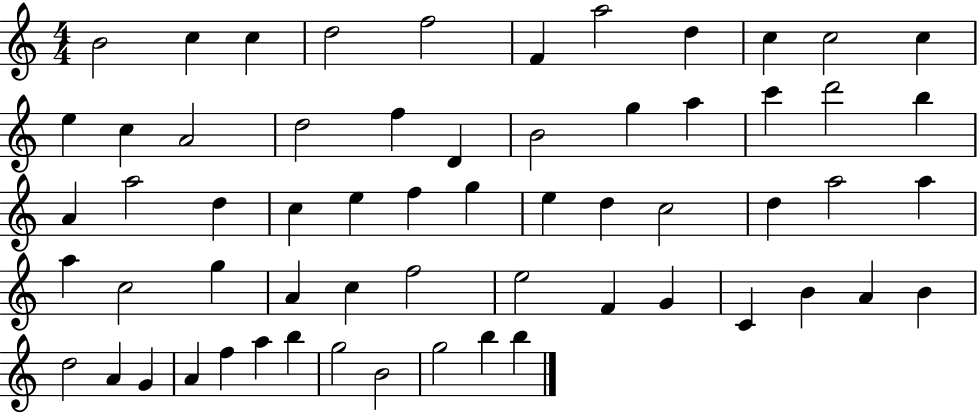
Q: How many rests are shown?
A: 0